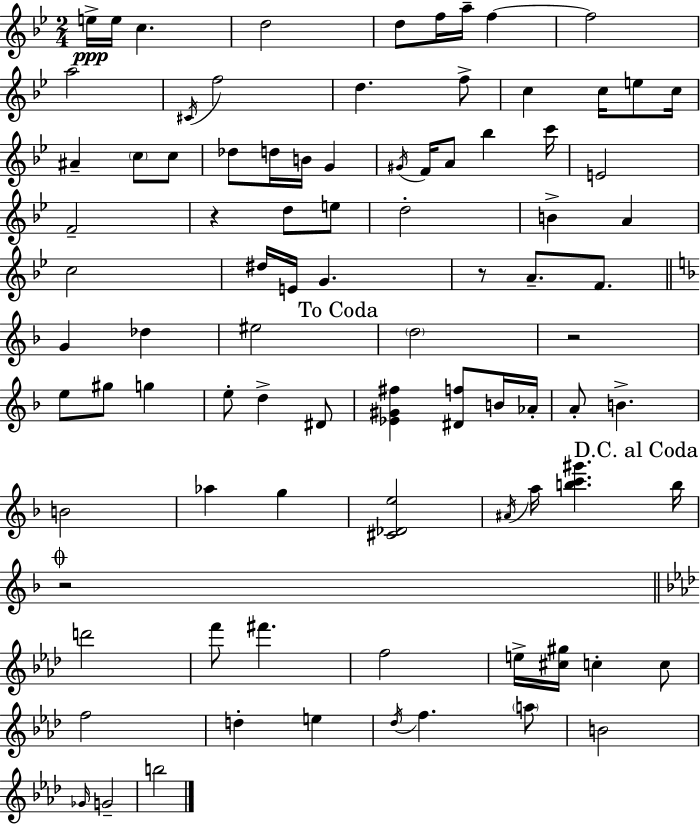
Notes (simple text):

E5/s E5/s C5/q. D5/h D5/e F5/s A5/s F5/q F5/h A5/h {C#4/s} F5/h D5/q. F5/e C5/q C5/s E5/e C5/s A#4/q C5/e C5/e Db5/e D5/s B4/s G4/q {G#4/s} F4/s A4/e Bb5/q C6/s E4/h F4/h R/q D5/e E5/e D5/h B4/q A4/q C5/h D#5/s E4/s G4/q. R/e A4/e. F4/e. G4/q Db5/q E#5/h D5/h R/h E5/e G#5/e G5/q E5/e D5/q D#4/e [Eb4,G#4,F#5]/q [D#4,F5]/e B4/s Ab4/s A4/e B4/q. B4/h Ab5/q G5/q [C#4,Db4,E5]/h {A#4/s} A5/s [B5,C6,G#6]/q. B5/s R/h D6/h F6/e F#6/q. F5/h E5/s [C#5,G#5]/s C5/q C5/e F5/h D5/q E5/q {Db5/s} F5/q. A5/e B4/h {Gb4/s} G4/h B5/h